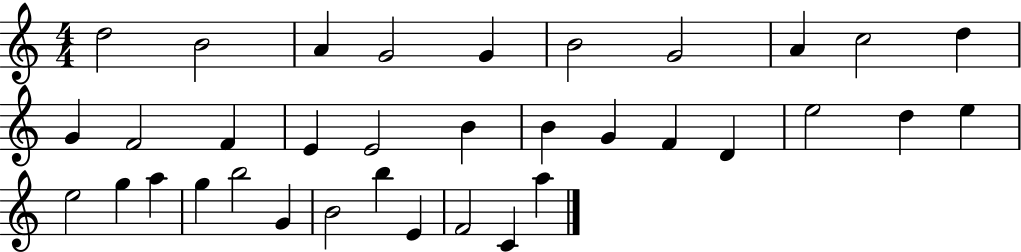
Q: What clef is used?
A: treble